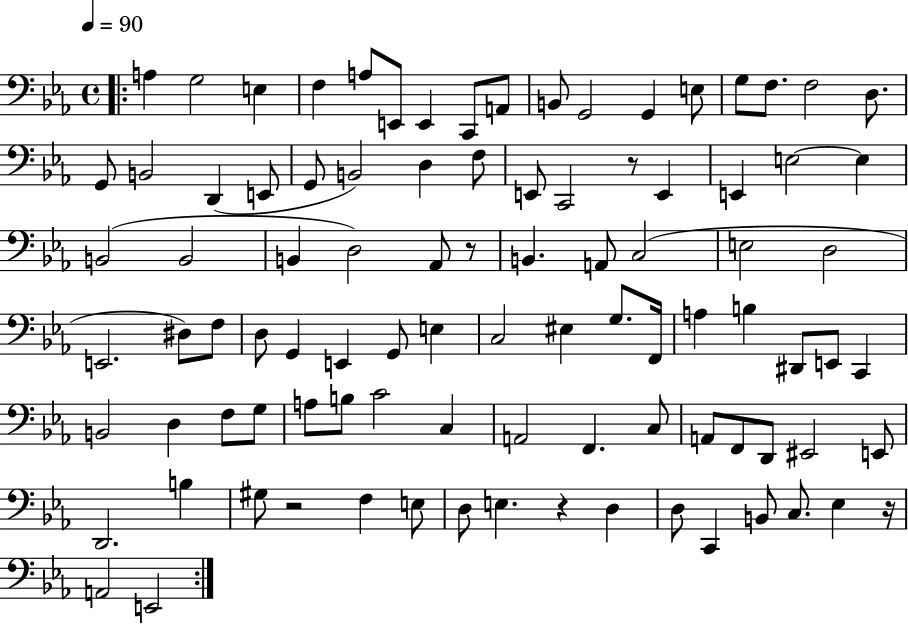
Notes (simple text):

A3/q G3/h E3/q F3/q A3/e E2/e E2/q C2/e A2/e B2/e G2/h G2/q E3/e G3/e F3/e. F3/h D3/e. G2/e B2/h D2/q E2/e G2/e B2/h D3/q F3/e E2/e C2/h R/e E2/q E2/q E3/h E3/q B2/h B2/h B2/q D3/h Ab2/e R/e B2/q. A2/e C3/h E3/h D3/h E2/h. D#3/e F3/e D3/e G2/q E2/q G2/e E3/q C3/h E#3/q G3/e. F2/s A3/q B3/q D#2/e E2/e C2/q B2/h D3/q F3/e G3/e A3/e B3/e C4/h C3/q A2/h F2/q. C3/e A2/e F2/e D2/e E#2/h E2/e D2/h. B3/q G#3/e R/h F3/q E3/e D3/e E3/q. R/q D3/q D3/e C2/q B2/e C3/e. Eb3/q R/s A2/h E2/h